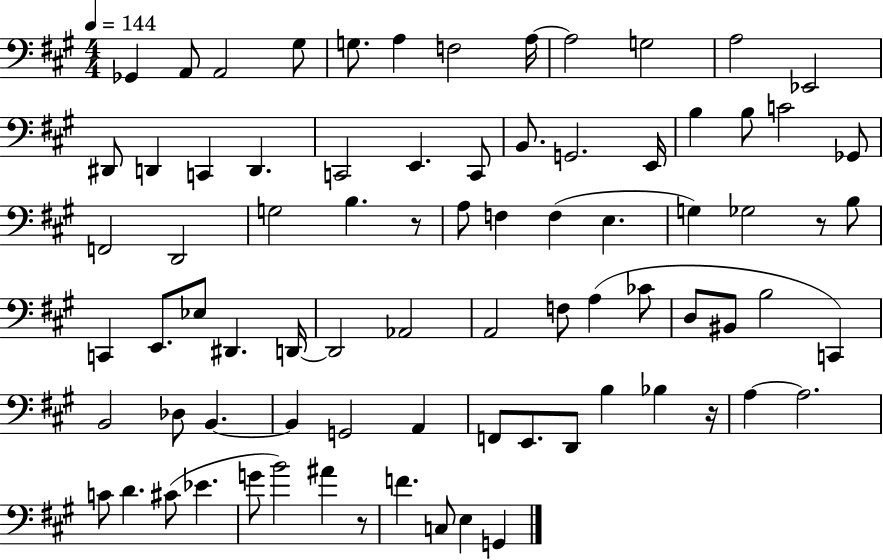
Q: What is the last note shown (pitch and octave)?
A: G2